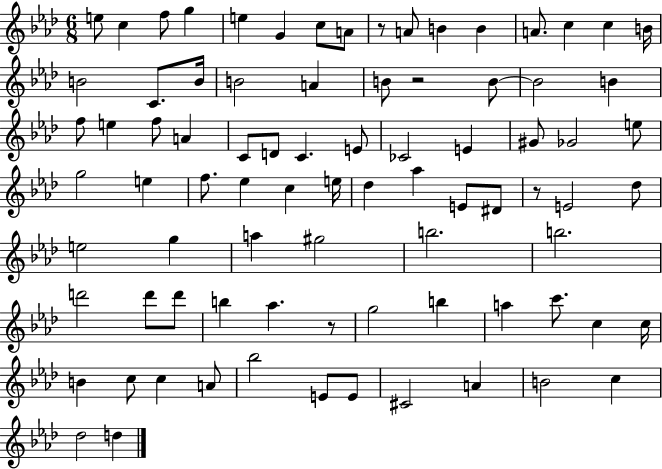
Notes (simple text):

E5/e C5/q F5/e G5/q E5/q G4/q C5/e A4/e R/e A4/e B4/q B4/q A4/e. C5/q C5/q B4/s B4/h C4/e. B4/s B4/h A4/q B4/e R/h B4/e B4/h B4/q F5/e E5/q F5/e A4/q C4/e D4/e C4/q. E4/e Cb4/h E4/q G#4/e Gb4/h E5/e G5/h E5/q F5/e. Eb5/q C5/q E5/s Db5/q Ab5/q E4/e D#4/e R/e E4/h Db5/e E5/h G5/q A5/q G#5/h B5/h. B5/h. D6/h D6/e D6/e B5/q Ab5/q. R/e G5/h B5/q A5/q C6/e. C5/q C5/s B4/q C5/e C5/q A4/e Bb5/h E4/e E4/e C#4/h A4/q B4/h C5/q Db5/h D5/q